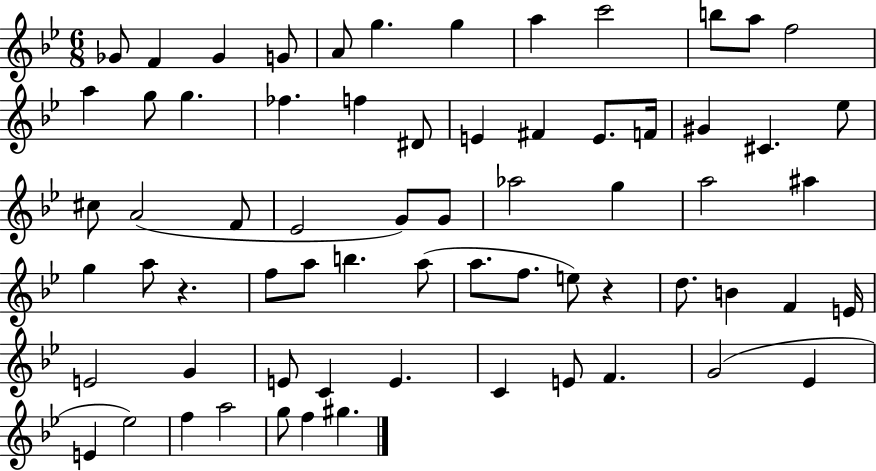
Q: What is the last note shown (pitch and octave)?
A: G#5